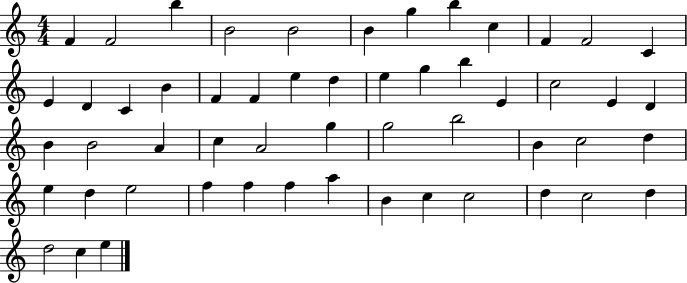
{
  \clef treble
  \numericTimeSignature
  \time 4/4
  \key c \major
  f'4 f'2 b''4 | b'2 b'2 | b'4 g''4 b''4 c''4 | f'4 f'2 c'4 | \break e'4 d'4 c'4 b'4 | f'4 f'4 e''4 d''4 | e''4 g''4 b''4 e'4 | c''2 e'4 d'4 | \break b'4 b'2 a'4 | c''4 a'2 g''4 | g''2 b''2 | b'4 c''2 d''4 | \break e''4 d''4 e''2 | f''4 f''4 f''4 a''4 | b'4 c''4 c''2 | d''4 c''2 d''4 | \break d''2 c''4 e''4 | \bar "|."
}